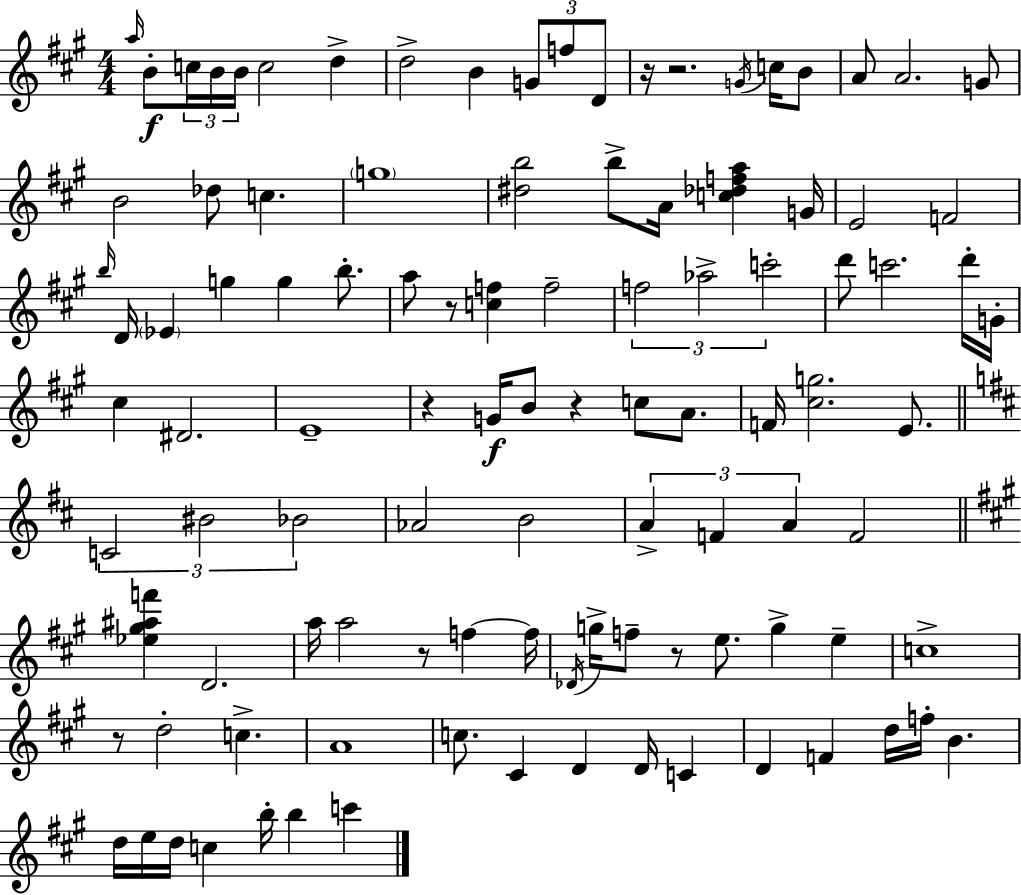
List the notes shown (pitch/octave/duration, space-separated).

{A5/s} B4/e 3(C5/s B4/s B4/s) C5/h D5/q D5/h B4/q 3(G4/e F5/e D4/e) R/s R/h. {G4/s} C5/s B4/e A4/e A4/h. G4/e B4/h Db5/e C5/q. G5/w [D#5,B5]/h B5/e A4/s [C5,Db5,F5,A5]/q G4/s E4/h F4/h {B5/s} D4/s Eb4/q G5/q G5/q B5/e. A5/e R/e [C5,F5]/q F5/h 3(F5/h Ab5/h C6/h) D6/e C6/h. D6/s G4/s C#5/q D#4/h. E4/w R/q G4/s B4/e R/q C5/e A4/e. F4/s [C#5,G5]/h. E4/e. 3(C4/h B#4/h Bb4/h) Ab4/h B4/h 3(A4/q F4/q A4/q) F4/h [Eb5,G#5,A#5,F6]/q D4/h. A5/s A5/h R/e F5/q F5/s {Db4/s} G5/s F5/e R/e E5/e. G5/q E5/q C5/w R/e D5/h C5/q. A4/w C5/e. C#4/q D4/q D4/s C4/q D4/q F4/q D5/s F5/s B4/q. D5/s E5/s D5/s C5/q B5/s B5/q C6/q